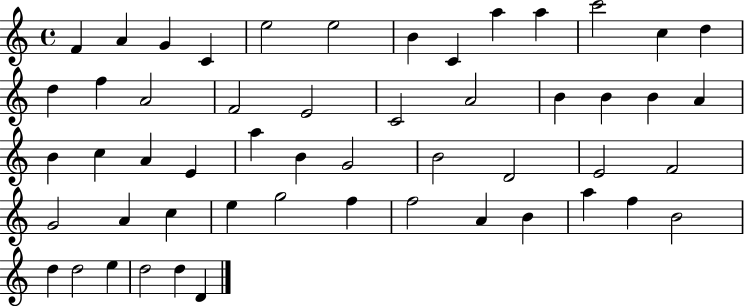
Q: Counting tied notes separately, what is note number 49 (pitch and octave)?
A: D5